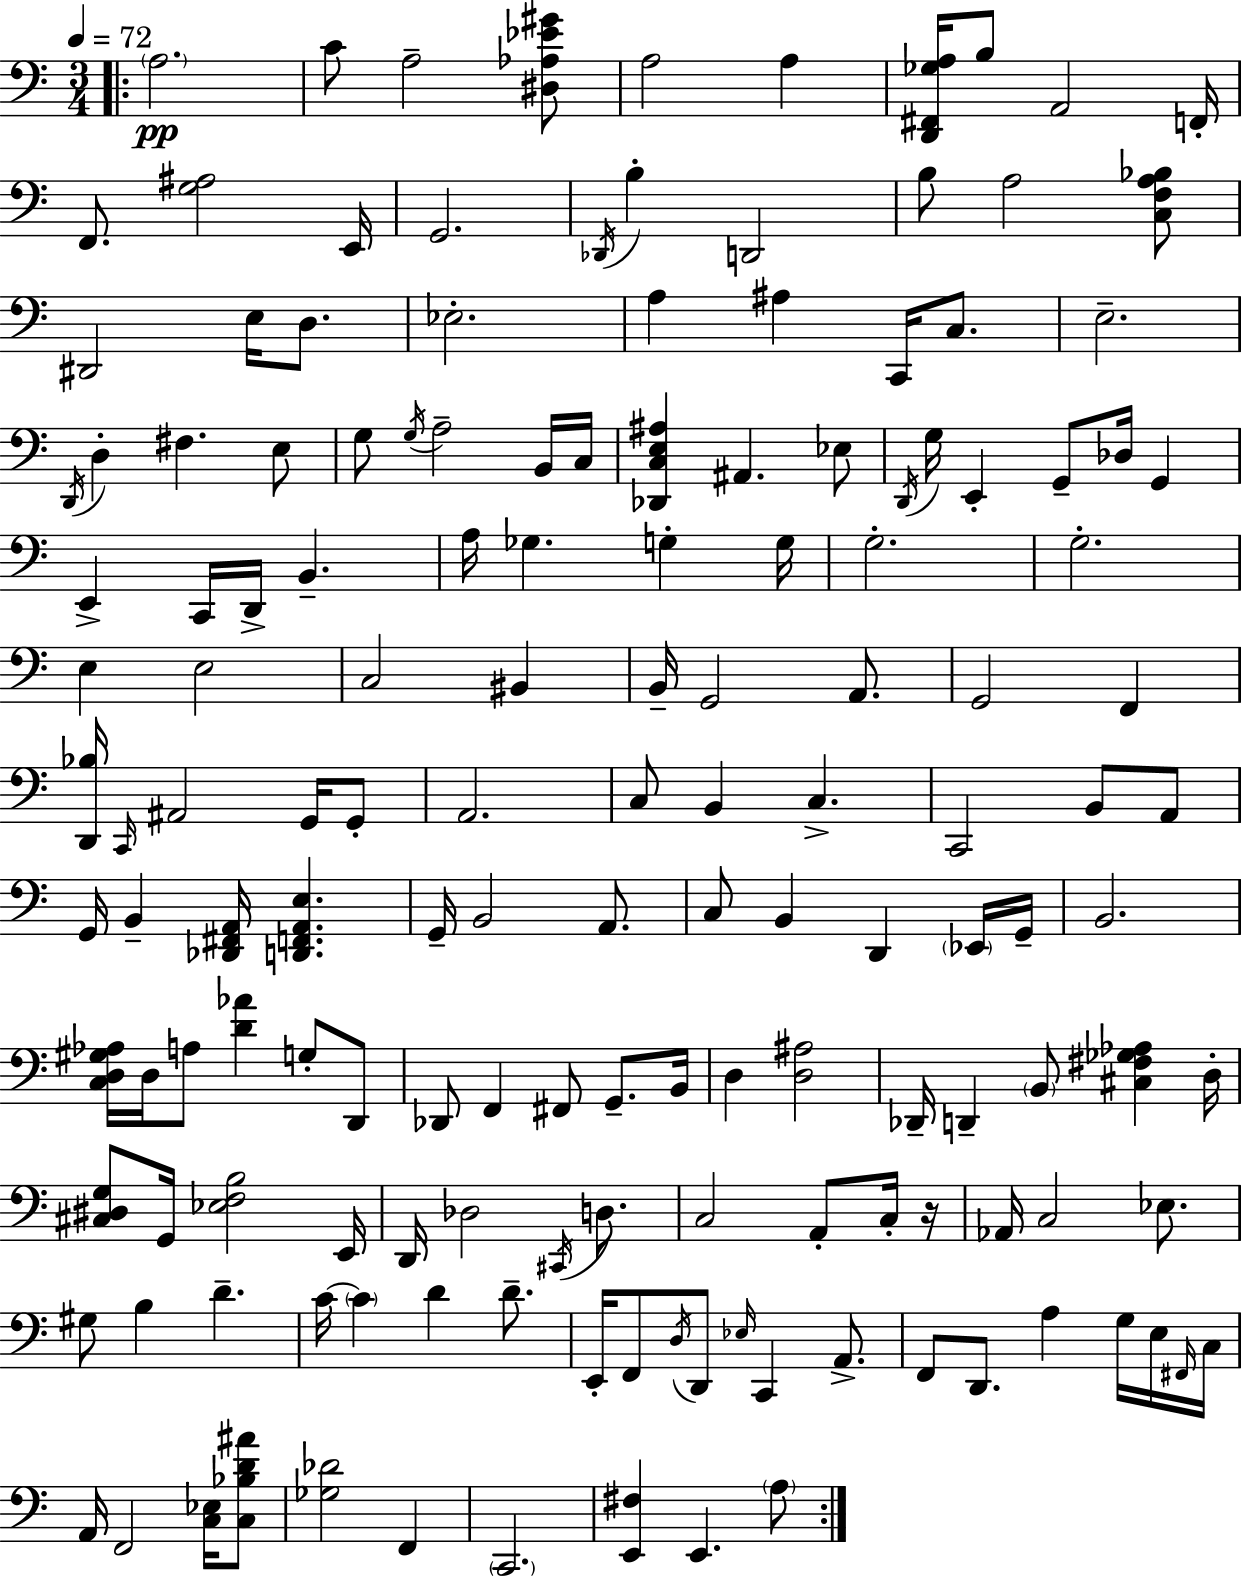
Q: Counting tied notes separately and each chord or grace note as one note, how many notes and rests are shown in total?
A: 155